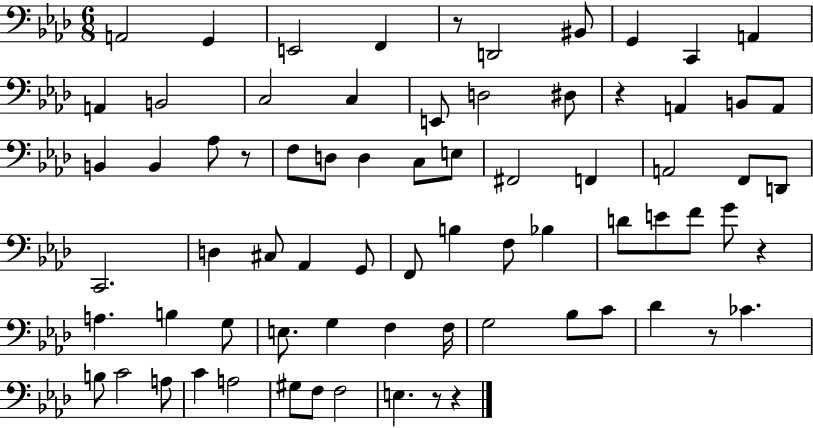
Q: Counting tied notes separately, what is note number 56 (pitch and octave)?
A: Db4